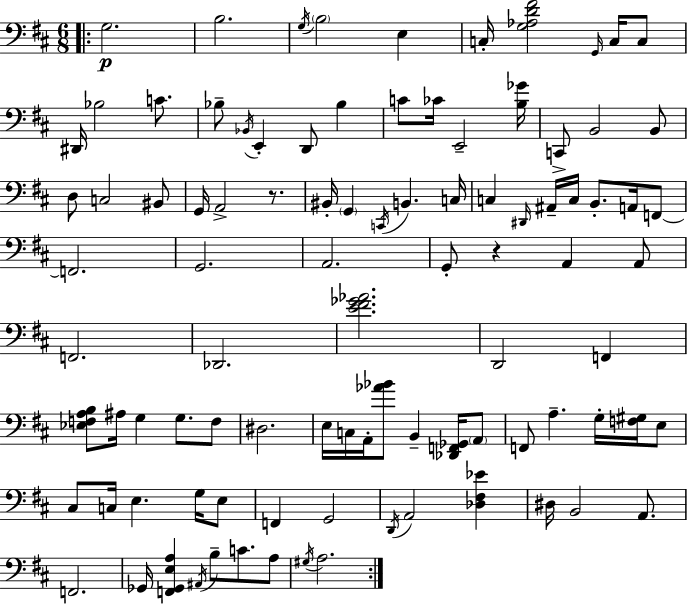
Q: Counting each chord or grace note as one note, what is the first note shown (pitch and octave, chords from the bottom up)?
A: G3